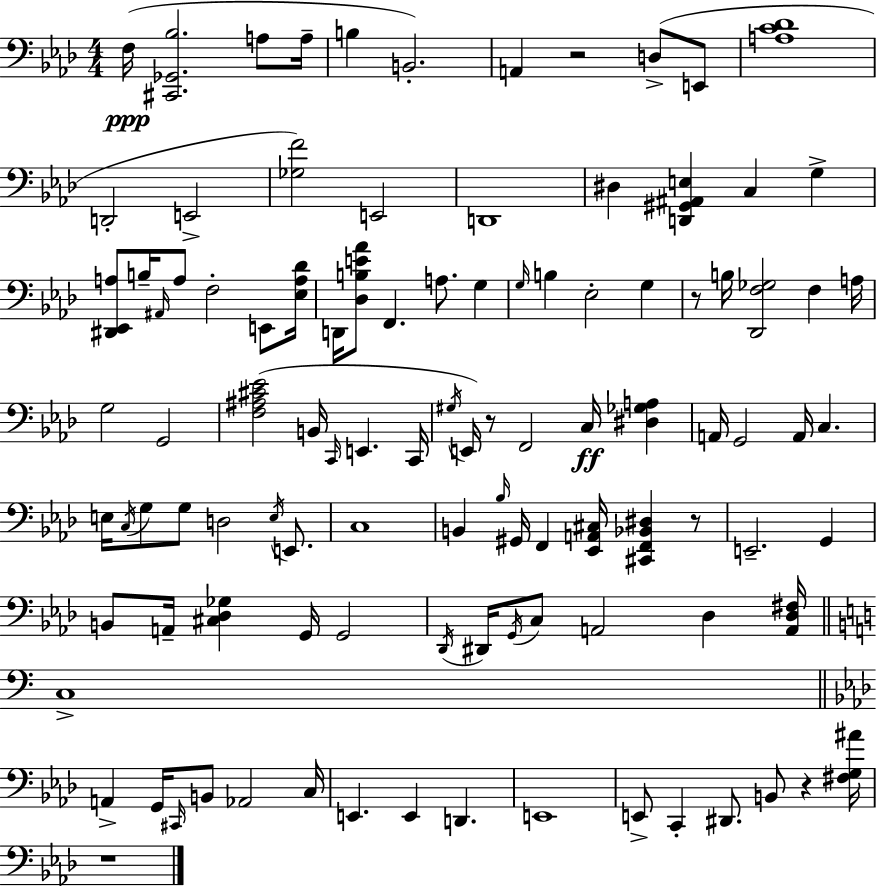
X:1
T:
M:4/4
L:1/8
K:Fm clef=bass
(!ppp!F,/2 [^C,,_G,,B,]6 =A, !tenuto!=A,/2 | =B,2 .=B,,6) | =A,,2 z4 (!accent!=D, =E,, | [=A,CD]8 |
.=D,,4 !accent!=E,,4 | [_G,F]4) =E,,4 | =D,,8 | ^D,2 [=D,,^G,,^A,,=E,]2 C,2 !accent!=G,2 |
[^D,,E,,=A,] !tenuto!=B,/2 {^A,,/2} =A, .F,4 =E,, [_E,=A,_D]/2 | =D,,/2 [_D,=B,=EA] F,,3 =A,3/2 G,2 | {G,/2} =B,2 .E,4 G,2 | z =B,/2 [D,,F,_G,]4 F,2 =A,/2 |
G,4 G,,4 | ([F,^A,^CE]4 =B,,/2 {=C,,/2} =E,,3 =C,,/2 | {/^G,/2} =E,,/2) z F,,4 !ff!C,/2 [^D,_G,=A,]2 | =A,,/2 G,,4 =A,,/2 C,3 |
=E,/2 {/C,/2} G, G, =D,4 {/=E,/2} =E,,3/2 | C,8 | =B,,2 {_B,/2} ^G,,/2 F,,2 [E,,=A,,^C,]/2 [^C,,F,,_B,,^D,]2 z | !tenuto!=E,,6 G,,2 |
=B,, !tenuto!=A,,/2 [^C,D,_G,]2 =G,,/2 =G,,4 | {/D,,/2} ^D,,/2 {/G,,/2} C, =A,,4 _D,2 [=A,,_D,^F,]/2 ||
K:C clef=bass
!accent!C,8 ||
K:Ab clef=bass
!accent!=A,,2 G,,/2 {^C,,/2} =B,, _A,,4 =C,/2 | =E,,3 =E,,2 =D,,3 | =E,,8 | !accent!=E,, .C,,2 ^D,,3/2 =B,, z2 [^F,G,^A]/2 |
z8 |]